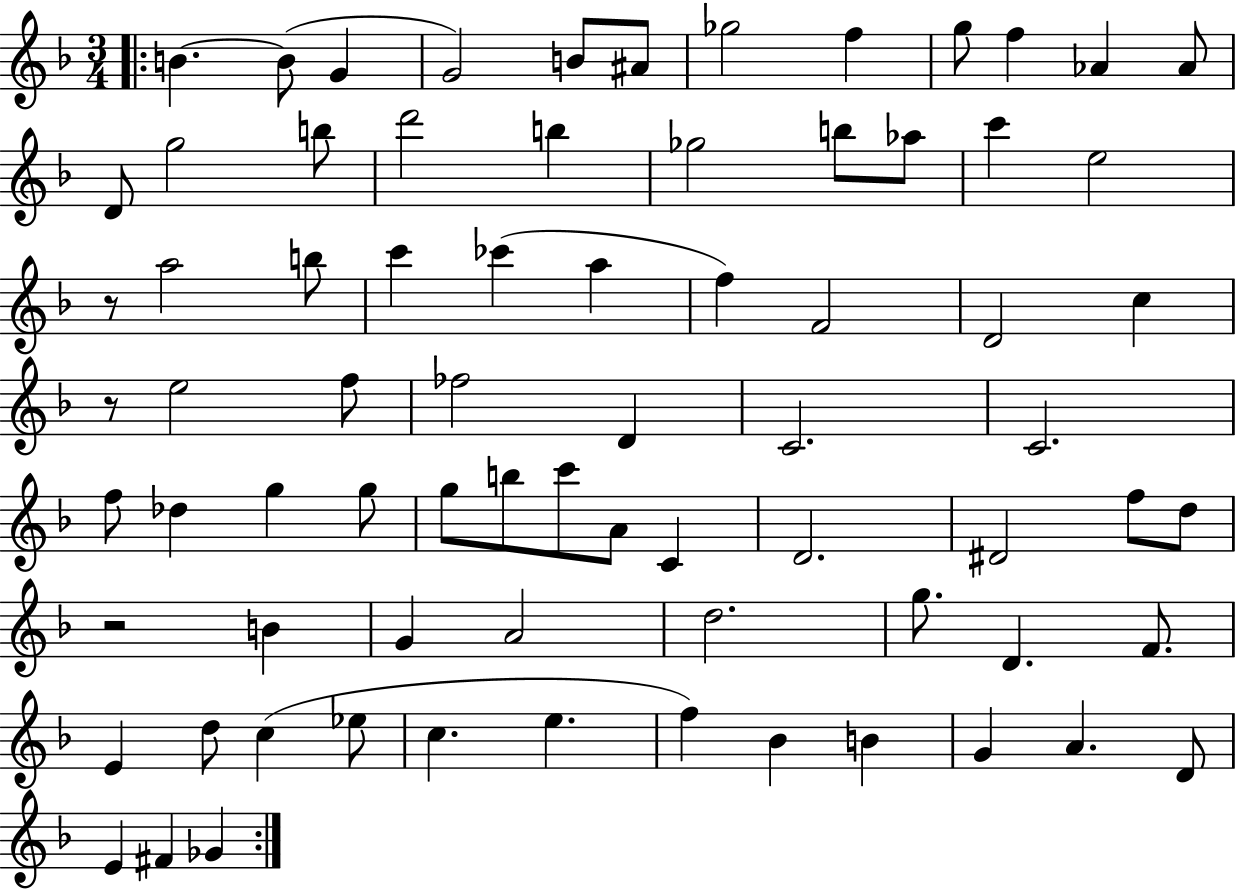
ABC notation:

X:1
T:
M:3/4
L:1/8
K:F
|: =B3- (=B G2 | G4) =B ^A | _g4 f2 | g f2 _A2 _A |
D g4 =b | d'4 =b2 | _g4 =b _a | c'2 e4 |
z a4 =b | c'2 (_c'2 a2 | f2) F4 | D4 c2 |
z e4 f | _f4 D2 | C6 | C6 |
f _d2 g2 g | g =b c' A C2 | D6 | ^D4 f =d |
z4 =B2 | G2 A4 | d6 | g3/2 D3 F3/2 |
E2 d (c2 _e | c3 e3 | f2) B2 =B2 | G2 A3 D |
E2 ^F2 _G2 :|